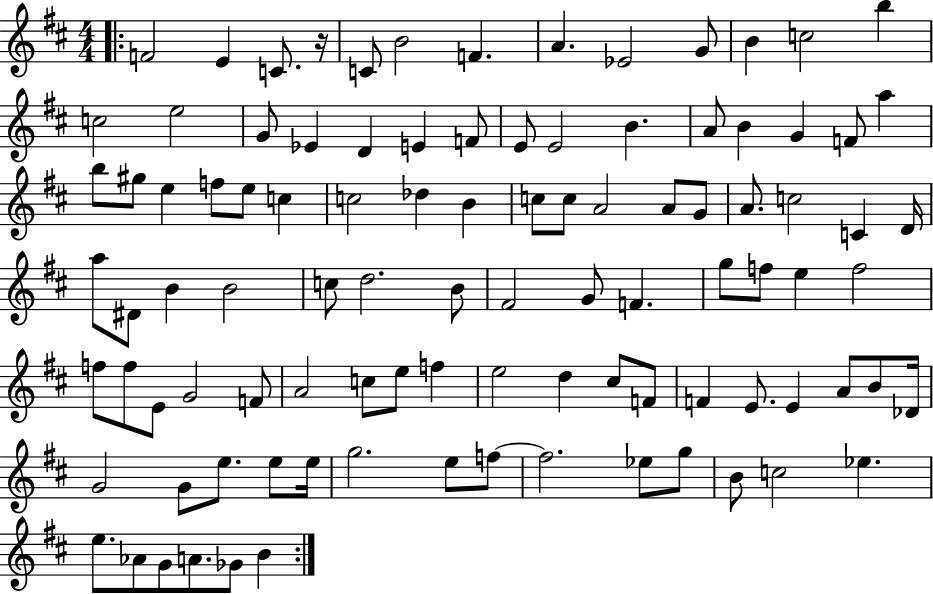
{
  \clef treble
  \numericTimeSignature
  \time 4/4
  \key d \major
  \repeat volta 2 { \bar ".|:" f'2 e'4 c'8. r16 | c'8 b'2 f'4. | a'4. ees'2 g'8 | b'4 c''2 b''4 | \break c''2 e''2 | g'8 ees'4 d'4 e'4 f'8 | e'8 e'2 b'4. | a'8 b'4 g'4 f'8 a''4 | \break b''8 gis''8 e''4 f''8 e''8 c''4 | c''2 des''4 b'4 | c''8 c''8 a'2 a'8 g'8 | a'8. c''2 c'4 d'16 | \break a''8 dis'8 b'4 b'2 | c''8 d''2. b'8 | fis'2 g'8 f'4. | g''8 f''8 e''4 f''2 | \break f''8 f''8 e'8 g'2 f'8 | a'2 c''8 e''8 f''4 | e''2 d''4 cis''8 f'8 | f'4 e'8. e'4 a'8 b'8 des'16 | \break g'2 g'8 e''8. e''8 e''16 | g''2. e''8 f''8~ | f''2. ees''8 g''8 | b'8 c''2 ees''4. | \break e''8. aes'8 g'8 a'8. ges'8 b'4 | }
}